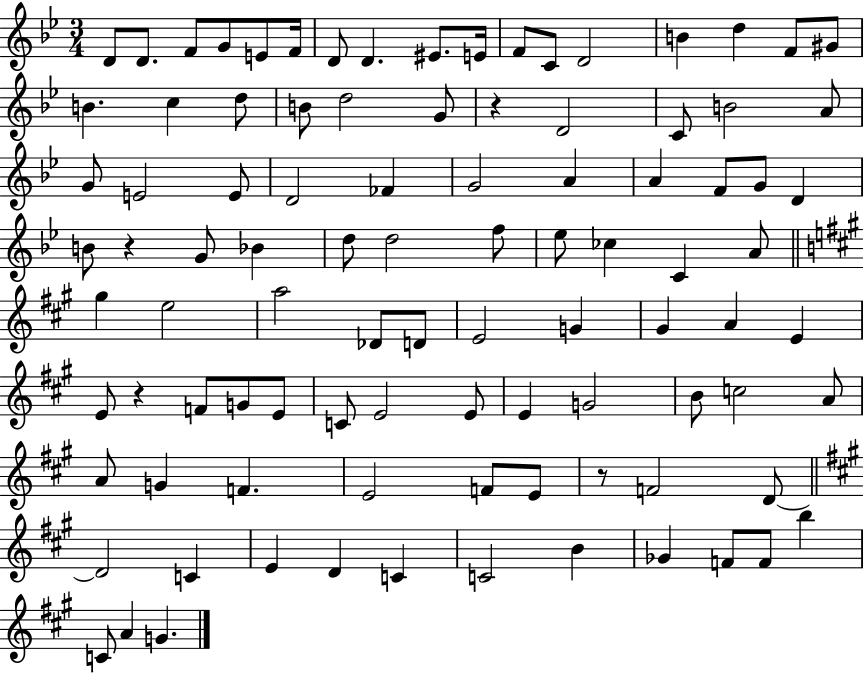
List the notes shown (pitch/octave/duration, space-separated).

D4/e D4/e. F4/e G4/e E4/e F4/s D4/e D4/q. E#4/e. E4/s F4/e C4/e D4/h B4/q D5/q F4/e G#4/e B4/q. C5/q D5/e B4/e D5/h G4/e R/q D4/h C4/e B4/h A4/e G4/e E4/h E4/e D4/h Fb4/q G4/h A4/q A4/q F4/e G4/e D4/q B4/e R/q G4/e Bb4/q D5/e D5/h F5/e Eb5/e Cb5/q C4/q A4/e G#5/q E5/h A5/h Db4/e D4/e E4/h G4/q G#4/q A4/q E4/q E4/e R/q F4/e G4/e E4/e C4/e E4/h E4/e E4/q G4/h B4/e C5/h A4/e A4/e G4/q F4/q. E4/h F4/e E4/e R/e F4/h D4/e D4/h C4/q E4/q D4/q C4/q C4/h B4/q Gb4/q F4/e F4/e B5/q C4/e A4/q G4/q.